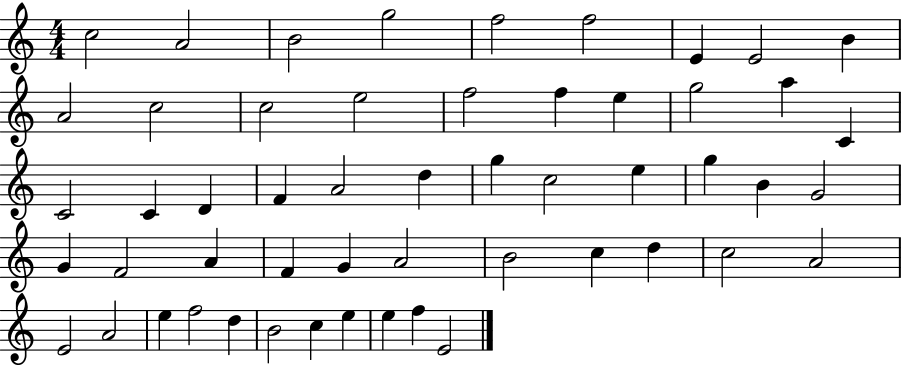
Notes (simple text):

C5/h A4/h B4/h G5/h F5/h F5/h E4/q E4/h B4/q A4/h C5/h C5/h E5/h F5/h F5/q E5/q G5/h A5/q C4/q C4/h C4/q D4/q F4/q A4/h D5/q G5/q C5/h E5/q G5/q B4/q G4/h G4/q F4/h A4/q F4/q G4/q A4/h B4/h C5/q D5/q C5/h A4/h E4/h A4/h E5/q F5/h D5/q B4/h C5/q E5/q E5/q F5/q E4/h